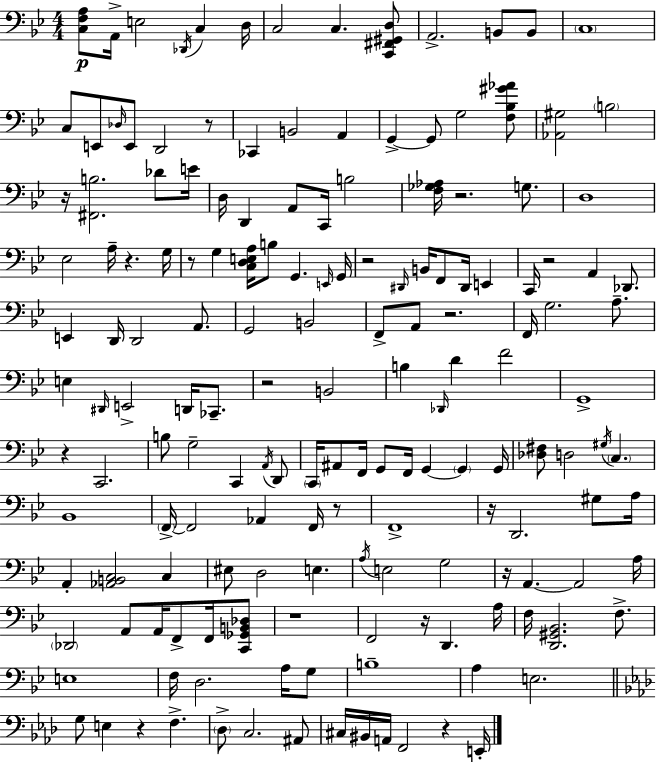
[C3,F3,A3]/e A2/s E3/h {Db2/s} C3/q D3/s C3/h C3/q. [C2,F#2,G#2,D3]/e A2/h. B2/e B2/e C3/w C3/e E2/e {Db3/s} E2/e D2/h R/e Cb2/q B2/h A2/q G2/q G2/e G3/h [F3,Bb3,G#4,Ab4]/e [Ab2,G#3]/h B3/h R/s [F#2,B3]/h. Db4/e E4/s D3/s D2/q A2/e C2/s B3/h [F3,Gb3,Ab3]/s R/h. G3/e. D3/w Eb3/h A3/s R/q. G3/s R/e G3/q [C3,D3,E3,A3]/s B3/e G2/q. {E2/s} G2/s R/h {D#2/s} B2/s F2/e D#2/s E2/q C2/s R/h A2/q Db2/e. E2/q D2/s D2/h A2/e. G2/h B2/h F2/e A2/e R/h. F2/s G3/h. A3/e. E3/q {D#2/s} E2/h D2/s Cb2/e. R/h B2/h B3/q {Db2/s} D4/q F4/h G2/w R/q C2/h. B3/e G3/h C2/q {A2/s} D2/e C2/s A#2/e F2/s G2/e F2/s G2/q G2/q G2/s [Db3,F#3]/e D3/h {G#3/s} C3/q. Bb2/w F2/s F2/h Ab2/q F2/s R/e F2/w R/s D2/h. G#3/e A3/s A2/q [Ab2,B2,C3]/h C3/q E#3/e D3/h E3/q. {A3/s} E3/h G3/h R/s A2/q. A2/h A3/s Db2/h A2/e A2/s F2/e F2/s [C2,Gb2,B2,Db3]/e R/w F2/h R/s D2/q. A3/s F3/s [D2,G#2,Bb2]/h. F3/e. E3/w F3/s D3/h. A3/s G3/e B3/w A3/q E3/h. G3/e E3/q R/q F3/q. Db3/e C3/h. A#2/e C#3/s B#2/s A2/s F2/h R/q E2/s